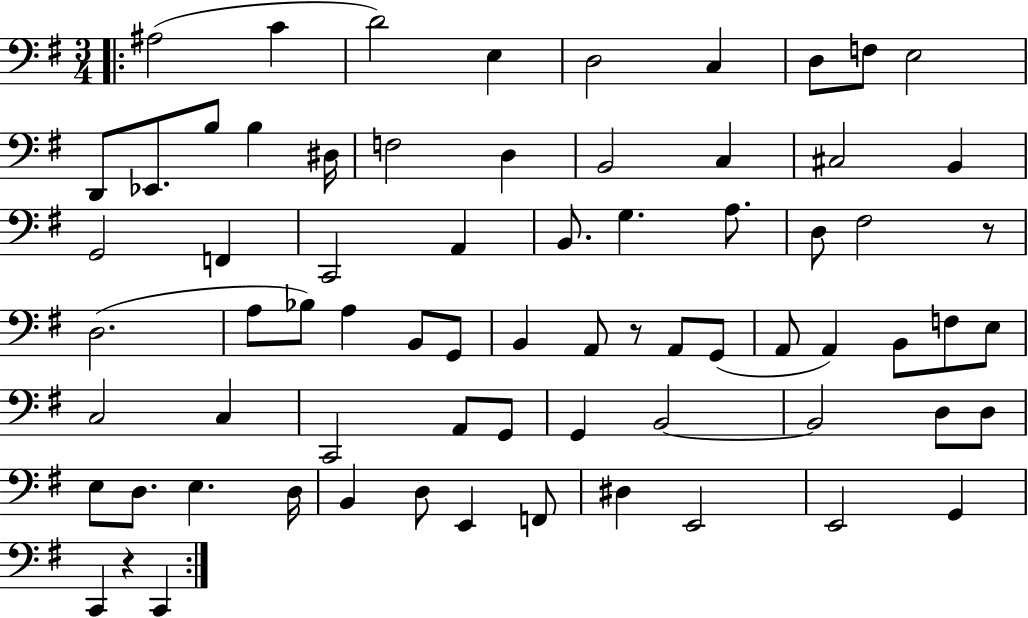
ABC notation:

X:1
T:
M:3/4
L:1/8
K:G clef=bass
|: (^A,4 C2 | D4) E,2 | D,4 C,2 | D, =F, E,4 |
D,, _E,,3/2 B, B,2 ^D,/2 | =F,4 D,2 | B,,4 C,2 | ^C,4 B,,2 |
G,,4 =F,,2 | C,,4 A,,2 | B,,3/2 G,3 A,3/2 | D, F,4 z |
(D,6 | A, _B,) A,2 =B,, G,, | B,,2 A,, z A,, (G,, | A,, A,,2) B,, =F, E, |
C,4 C,2 | C,,4 A,, G,, | G,,2 B,,4- | B,,4 D, D, |
E, D,3/2 E,3 D,/2 | B,,2 D, E,,2 =F,, | ^D,2 E,,4 | E,,4 G,,2 |
C,,2 z2 C,,2 :|